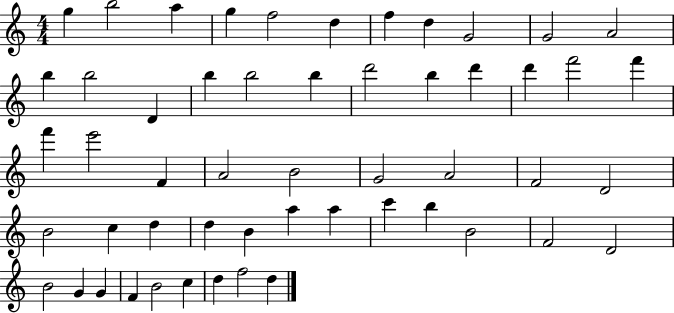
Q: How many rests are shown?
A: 0